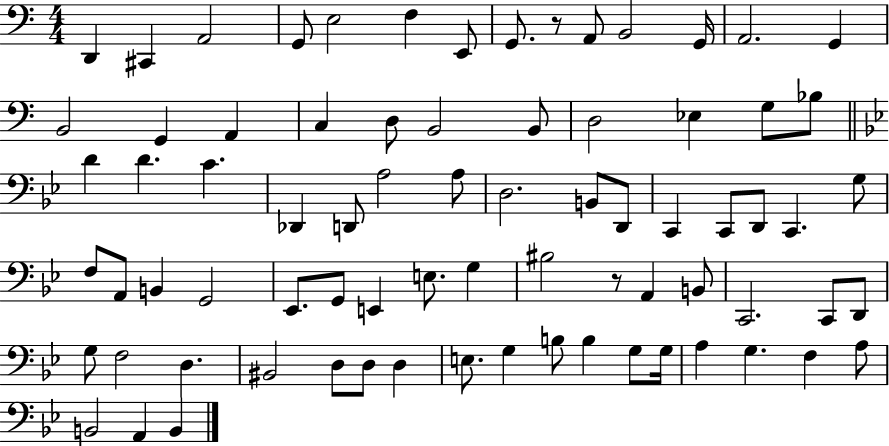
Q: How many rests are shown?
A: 2